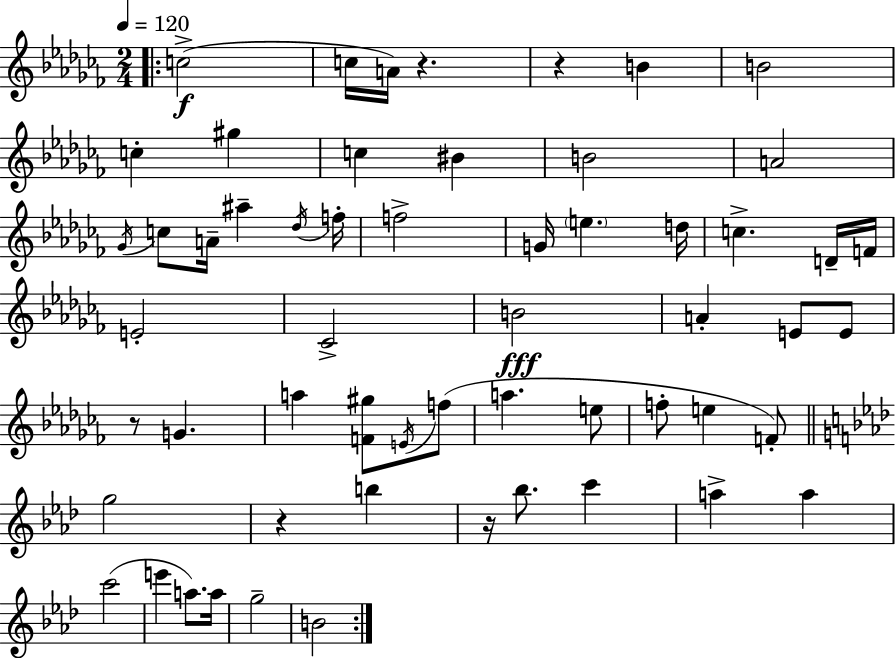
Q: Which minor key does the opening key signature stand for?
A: Ab minor